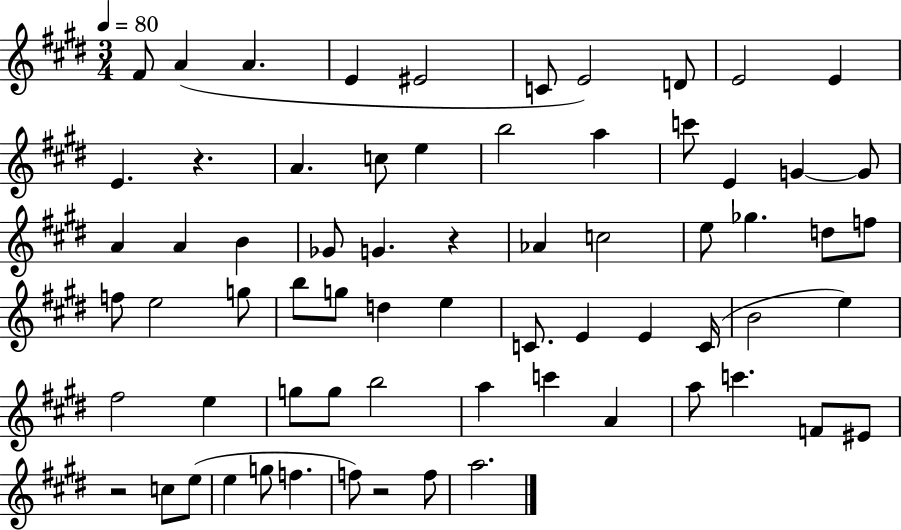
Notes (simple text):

F#4/e A4/q A4/q. E4/q E#4/h C4/e E4/h D4/e E4/h E4/q E4/q. R/q. A4/q. C5/e E5/q B5/h A5/q C6/e E4/q G4/q G4/e A4/q A4/q B4/q Gb4/e G4/q. R/q Ab4/q C5/h E5/e Gb5/q. D5/e F5/e F5/e E5/h G5/e B5/e G5/e D5/q E5/q C4/e. E4/q E4/q C4/s B4/h E5/q F#5/h E5/q G5/e G5/e B5/h A5/q C6/q A4/q A5/e C6/q. F4/e E#4/e R/h C5/e E5/e E5/q G5/e F5/q. F5/e R/h F5/e A5/h.